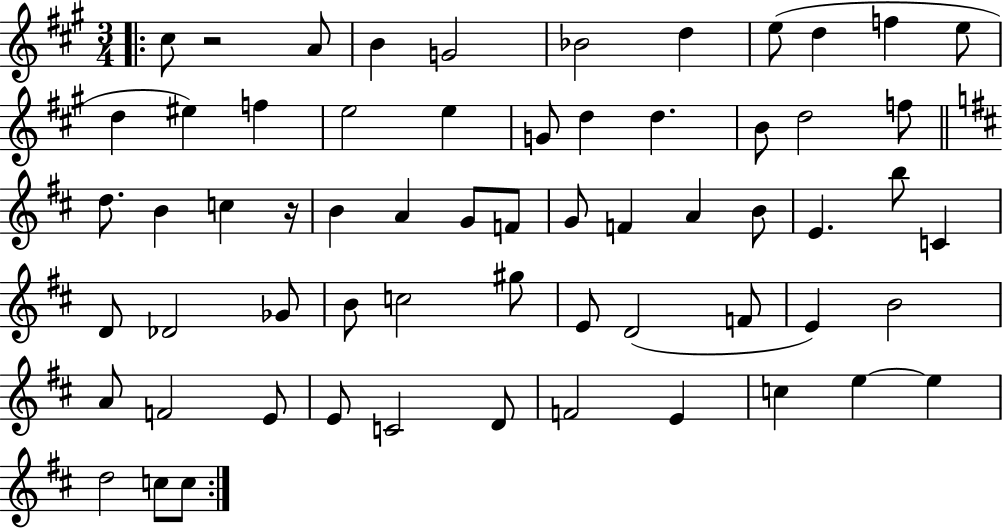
{
  \clef treble
  \numericTimeSignature
  \time 3/4
  \key a \major
  \repeat volta 2 { \bar ".|:" cis''8 r2 a'8 | b'4 g'2 | bes'2 d''4 | e''8( d''4 f''4 e''8 | \break d''4 eis''4) f''4 | e''2 e''4 | g'8 d''4 d''4. | b'8 d''2 f''8 | \break \bar "||" \break \key d \major d''8. b'4 c''4 r16 | b'4 a'4 g'8 f'8 | g'8 f'4 a'4 b'8 | e'4. b''8 c'4 | \break d'8 des'2 ges'8 | b'8 c''2 gis''8 | e'8 d'2( f'8 | e'4) b'2 | \break a'8 f'2 e'8 | e'8 c'2 d'8 | f'2 e'4 | c''4 e''4~ e''4 | \break d''2 c''8 c''8 | }
}